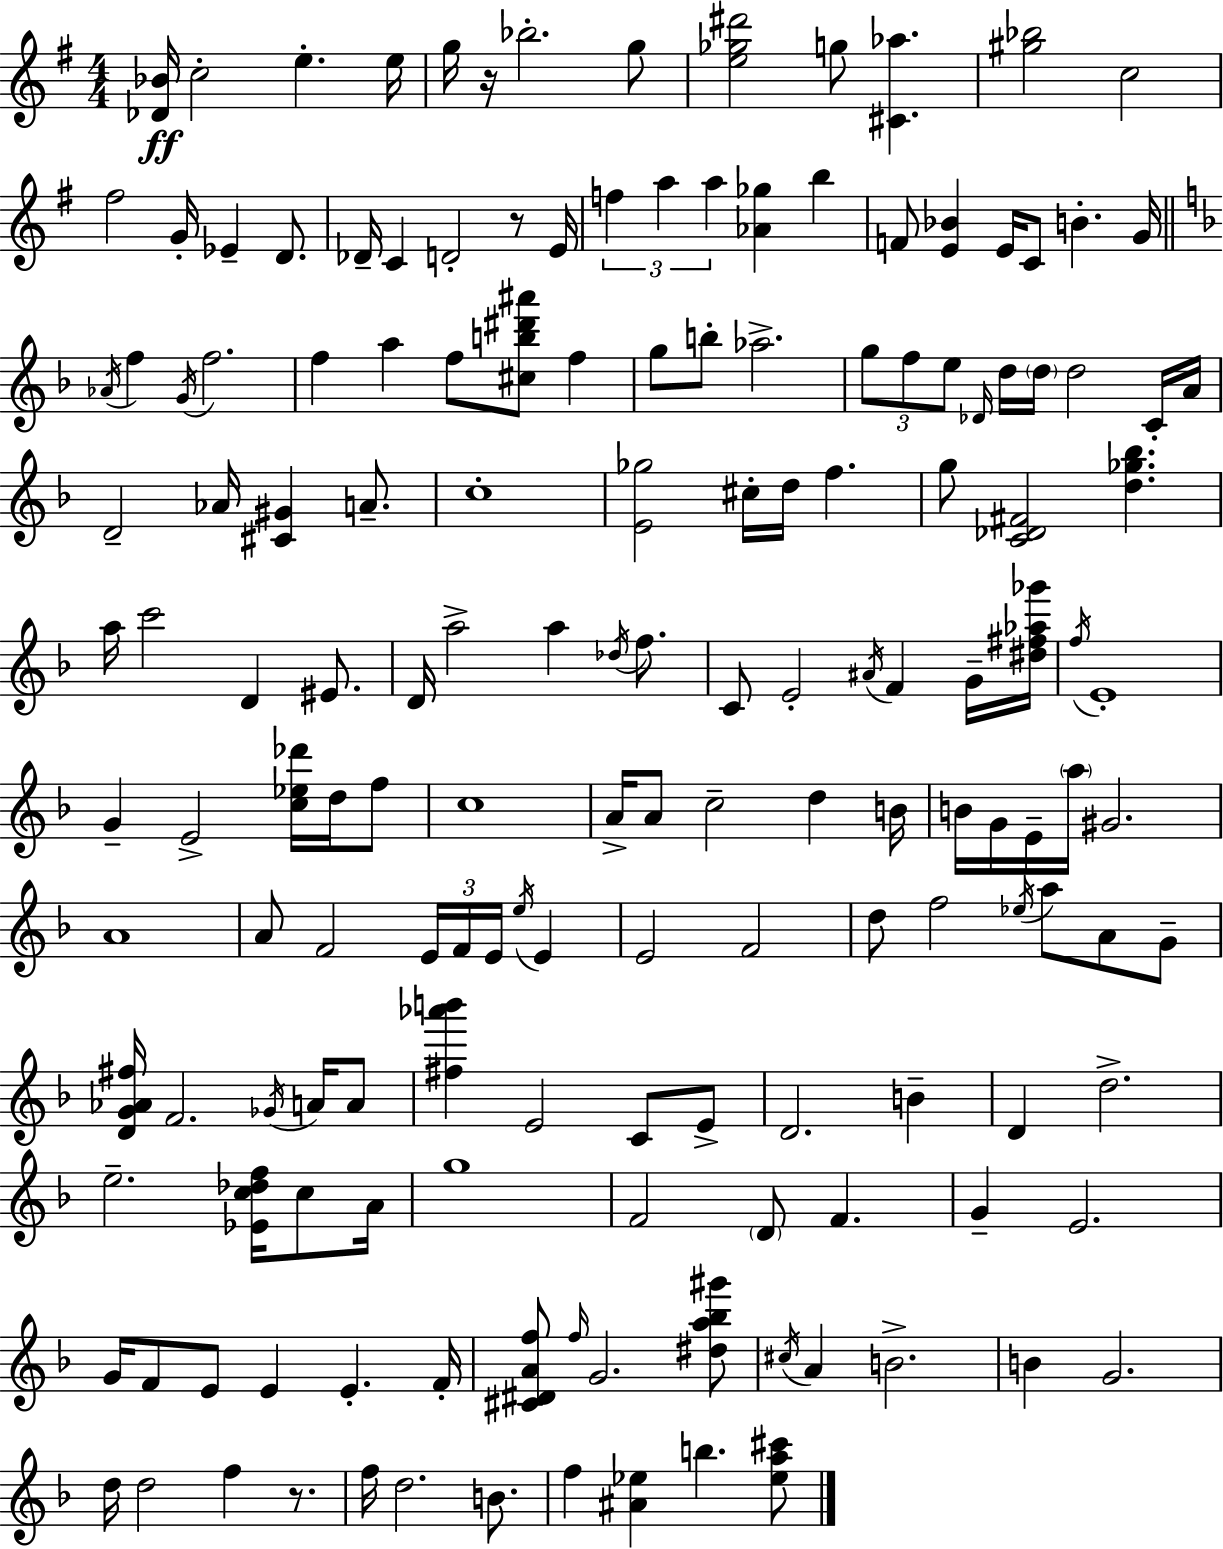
[Db4,Bb4]/s C5/h E5/q. E5/s G5/s R/s Bb5/h. G5/e [E5,Gb5,D#6]/h G5/e [C#4,Ab5]/q. [G#5,Bb5]/h C5/h F#5/h G4/s Eb4/q D4/e. Db4/s C4/q D4/h R/e E4/s 3(F5/q A5/q A5/q) [Ab4,Gb5]/q B5/q F4/e [E4,Bb4]/q E4/s C4/e B4/q. G4/s {Ab4/s} F5/q {G4/s} F5/h. F5/q A5/q F5/e [C#5,B5,D#6,A#6]/e F5/q G5/e B5/e Ab5/h. 3(G5/e F5/e E5/e) {Db4/s} D5/s D5/s D5/h C4/s A4/s D4/h Ab4/s [C#4,G#4]/q A4/e. C5/w [E4,Gb5]/h C#5/s D5/s F5/q. G5/e [C4,Db4,F#4]/h [D5,Gb5,Bb5]/q. A5/s C6/h D4/q E#4/e. D4/s A5/h A5/q {Db5/s} F5/e. C4/e E4/h {A#4/s} F4/q G4/s [D#5,F#5,Ab5,Gb6]/s {F5/s} E4/w G4/q E4/h [C5,Eb5,Db6]/s D5/s F5/e C5/w A4/s A4/e C5/h D5/q B4/s B4/s G4/s E4/s A5/s G#4/h. A4/w A4/e F4/h 3(E4/s F4/s E4/s) {E5/s} E4/q E4/h F4/h D5/e F5/h {Eb5/s} A5/e A4/e G4/e [D4,G4,Ab4,F#5]/s F4/h. {Gb4/s} A4/s A4/e [F#5,Ab6,B6]/q E4/h C4/e E4/e D4/h. B4/q D4/q D5/h. E5/h. [Eb4,C5,Db5,F5]/s C5/e A4/s G5/w F4/h D4/e F4/q. G4/q E4/h. G4/s F4/e E4/e E4/q E4/q. F4/s [C#4,D#4,A4,F5]/e {F5/s} G4/h. [D#5,A5,Bb5,G#6]/e {C#5/s} A4/q B4/h. B4/q G4/h. D5/s D5/h F5/q R/e. F5/s D5/h. B4/e. F5/q [A#4,Eb5]/q B5/q. [Eb5,A5,C#6]/e